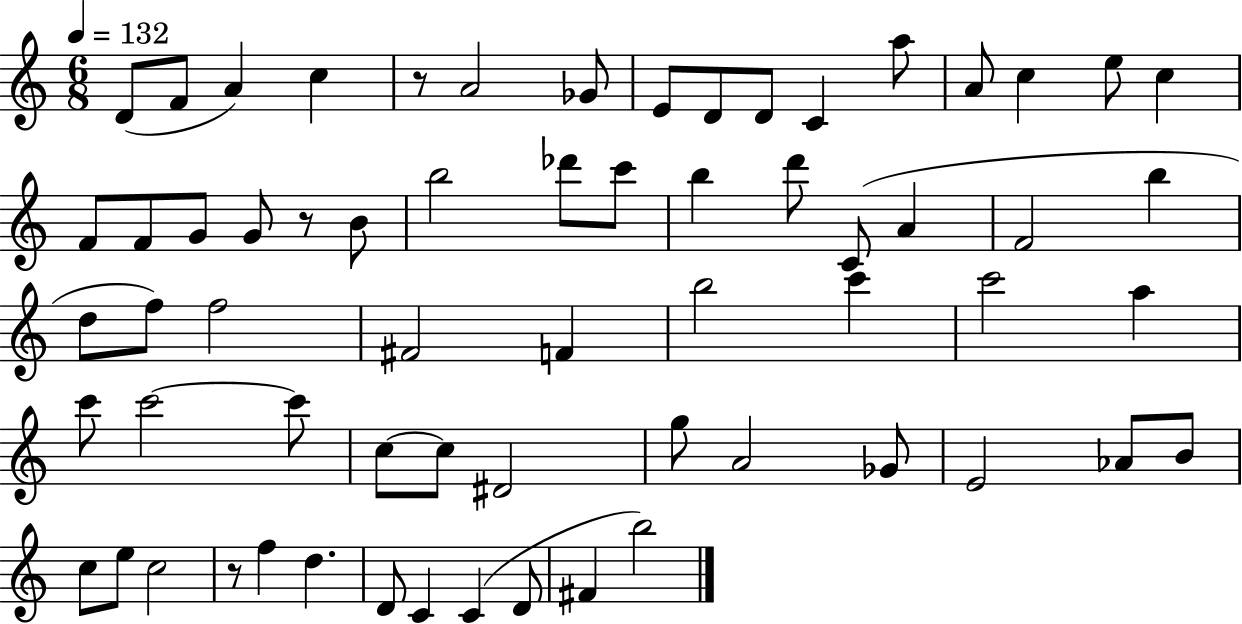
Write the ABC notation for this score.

X:1
T:
M:6/8
L:1/8
Q:1/4=132
K:C
(D F A2) c2 | z A4 _G | E D D C2 a | A c2 e c2 |
F F G G z B | b4 _d' c' | b2 d' (C A2 | F4 b2 |
d f) f4 | ^F4 =F2 | b4 c'2 | c'4 a2 |
c' c'4- c' | c- c ^D4 | g A4 _G | E4 _A B |
c e c4 | z f2 d3 | D C2 (C2 D | ^F2 b4) |]